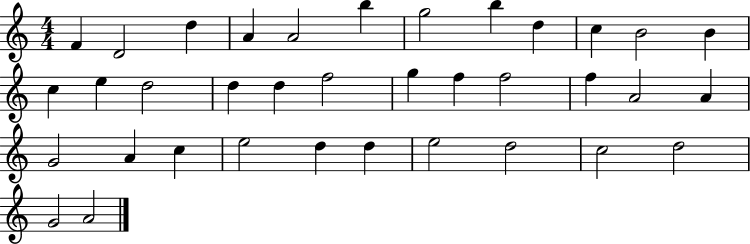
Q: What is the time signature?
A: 4/4